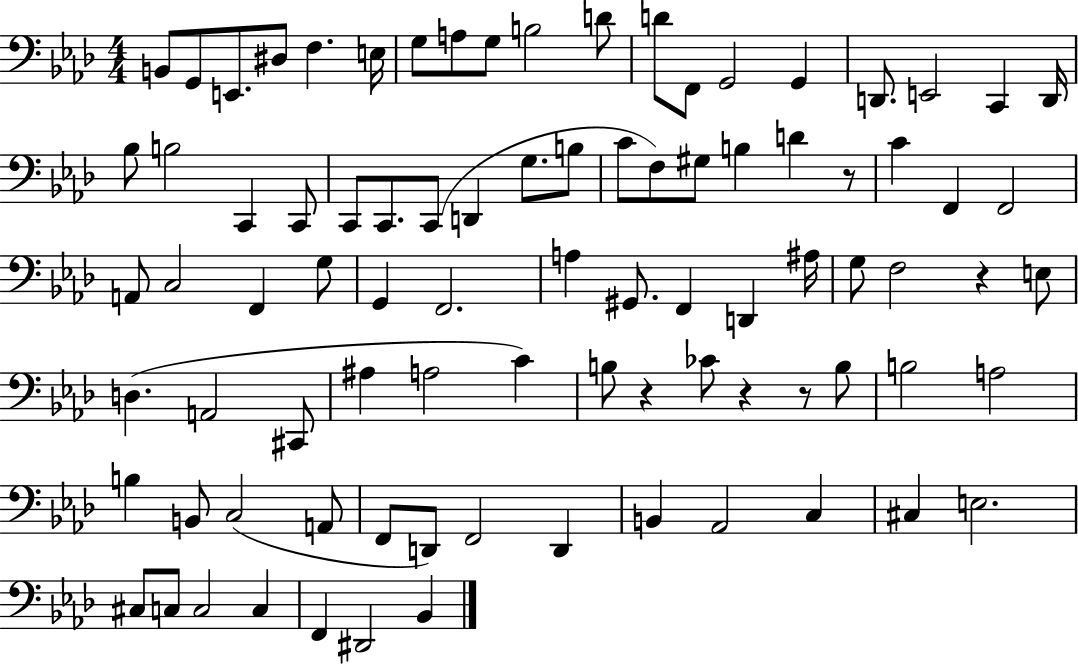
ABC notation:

X:1
T:
M:4/4
L:1/8
K:Ab clef=bass
=B,, G,, =E,,3/2 ^D, F,3 =E,/2 | G, =A, G, =B,4 =D | =D F,, G,,4 G,,2 | =D,,3/2 =E,,4 C,,2 =D,,/2 |
B, =B,4 C,,2 C,, | C,, C,,3/2 (C,, =D,,2 G,3/2 =B, | C F,) ^G, =B,2 =D2 z | C2 F,,2 F,,4 |
=A,, C,4 F,,2 G, | G,,2 F,,6 | =A,2 ^G,,3/2 F,,2 =D,,2 ^A,/2 | G, F,4 z2 =E, |
(=D,3 =A,,4 ^C,, | ^A,2 =A,4 C2) | =B, z2 _C z2 z =B, | =B,4 =A,4 |
=B,2 =B,, (C,4 =A,, | F,, =D,,) F,,4 =D,,2 | =B,,2 A,,4 C,2 | ^C,2 =E,6 |
^C, =C, =C,4 =C,2 | F,,2 ^D,,4 B,,2 |]